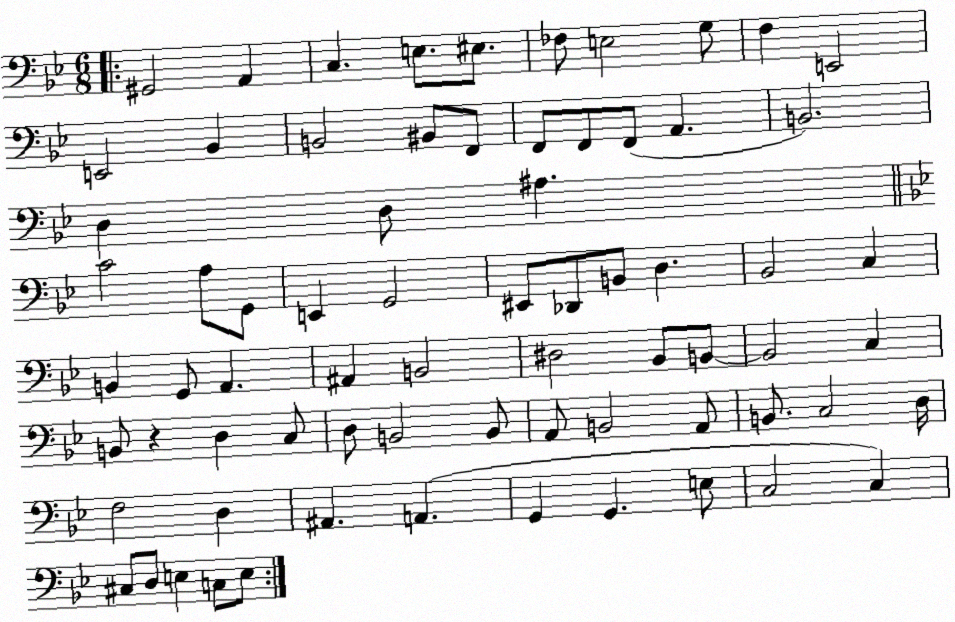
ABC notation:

X:1
T:
M:6/8
L:1/8
K:Bb clef=bass
|: ^G,,4 A,,2 | C,3 =E,3/2 ^E,3/2 | _F, =E,4 G, | F,2 =E,,4 |
=E,,4 B,,2 | =B,,4 ^B,, F,, | F,, F,, (F,, A,,3 | =B,,6) |
D,2 D, ^A,3 ||
K:Bb clef=bass
C4 A, G,, | =E,,2 G,,4 | ^E,, _D,, =B,, =D,3 | B,,4 C,2 |
=B,,2 G,, A,,3 | ^A,,2 =B,,4 | ^D,4 B,, =B,,- | =B,,4 C,2 |
=B,, z2 D,2 C, | D, =B,,4 =B,, | A,, =B,,4 A,, | =B,,3/2 C,4 D,/2 |
F,4 D,2 | ^A,,3 (=A,,3 | G,,2 G,,3 =E, | C,4 C,2) |
^C, D, =E,2 =C, =E, :|